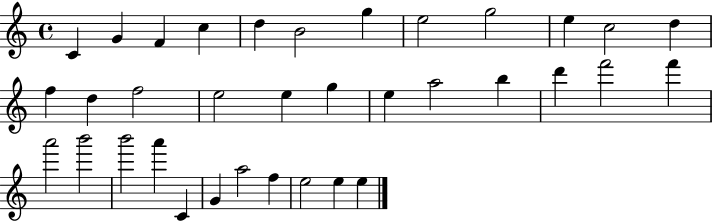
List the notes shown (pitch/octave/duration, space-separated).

C4/q G4/q F4/q C5/q D5/q B4/h G5/q E5/h G5/h E5/q C5/h D5/q F5/q D5/q F5/h E5/h E5/q G5/q E5/q A5/h B5/q D6/q F6/h F6/q A6/h B6/h B6/h A6/q C4/q G4/q A5/h F5/q E5/h E5/q E5/q